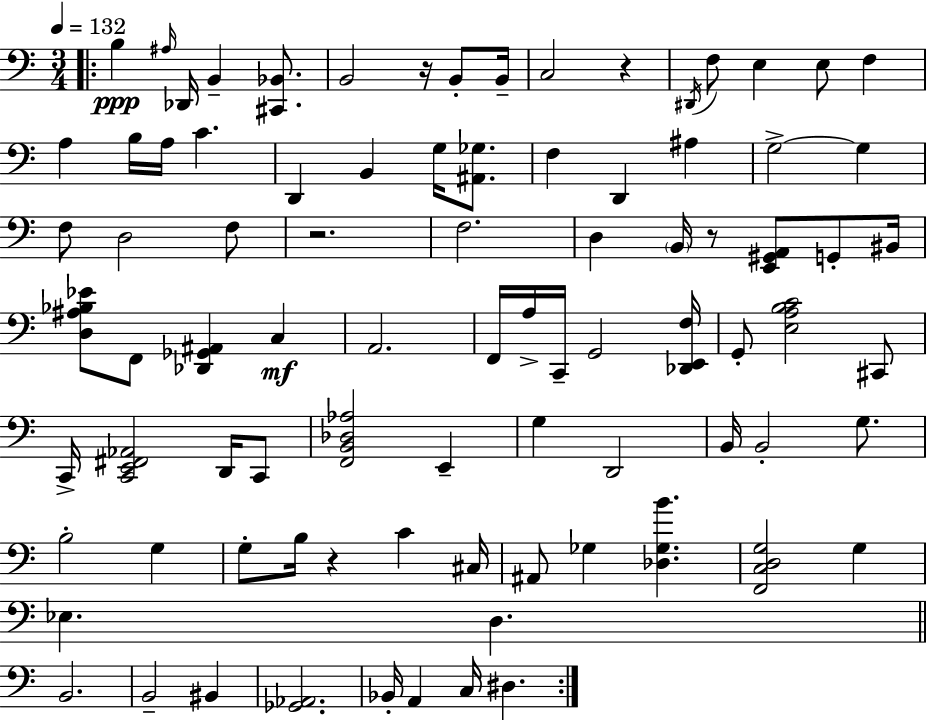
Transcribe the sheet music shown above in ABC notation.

X:1
T:
M:3/4
L:1/8
Q:1/4=132
K:Am clef=bass
|: !ppp!B,2 {^A,/2} _D,,/2 !tenuto!B,,2 [^C,,_B,,]3/2 | B,,4 z/2 .B,, !tenuto!B,,/2 | C,4 z2 | {/^D,,/2} F, E,2 E, F,2 |
A,2 B,/2 A,/2 C3 | D,,2 B,,2 G,/2 [^A,,_G,]3/2 | F,2 D,,2 ^A,2 | !accent!G,4- G,2 |
F, D,4 F, | z6 | F,6 | D,2 B,,/2 z [E,,^G,,A,,] .=G,, ^B,,/2 |
[D,^A,_B,_E] F,, [_D,,_G,,^A,,]2 !mf!C,2 | A,,6 | F,,/2 !accent!A,/2 !tenuto!C,,/2 G,,4 [_D,,E,,F,]/2 | .G,, [E,A,B,C]4 ^C,, |
!accent!C,,/2 [C,,E,,^F,,_A,,]4 D,,/2 C,, | [F,,B,,_D,_A,]4 !tenuto!E,,2 | G,2 D,,4 | B,,/2 .B,,4 G,3/2 |
.B,4 G,2 | .G, B,/2 z2 C2 ^C,/2 | ^A,, _G,2 [_D,_G,B]3 | [F,,C,D,G,]4 G,2 |
_E,3 D,3 ||
K:C clef=bass
B,,6 | !tenuto!B,,4 ^B,,2 | [_G,,_A,,]6 | ._B,,/2 A,,2 C,/2 ^D,3 :|